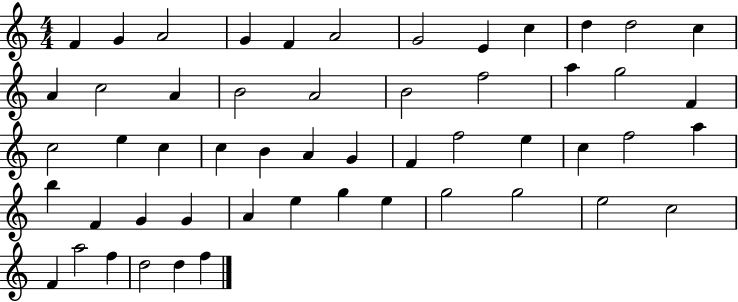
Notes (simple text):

F4/q G4/q A4/h G4/q F4/q A4/h G4/h E4/q C5/q D5/q D5/h C5/q A4/q C5/h A4/q B4/h A4/h B4/h F5/h A5/q G5/h F4/q C5/h E5/q C5/q C5/q B4/q A4/q G4/q F4/q F5/h E5/q C5/q F5/h A5/q B5/q F4/q G4/q G4/q A4/q E5/q G5/q E5/q G5/h G5/h E5/h C5/h F4/q A5/h F5/q D5/h D5/q F5/q